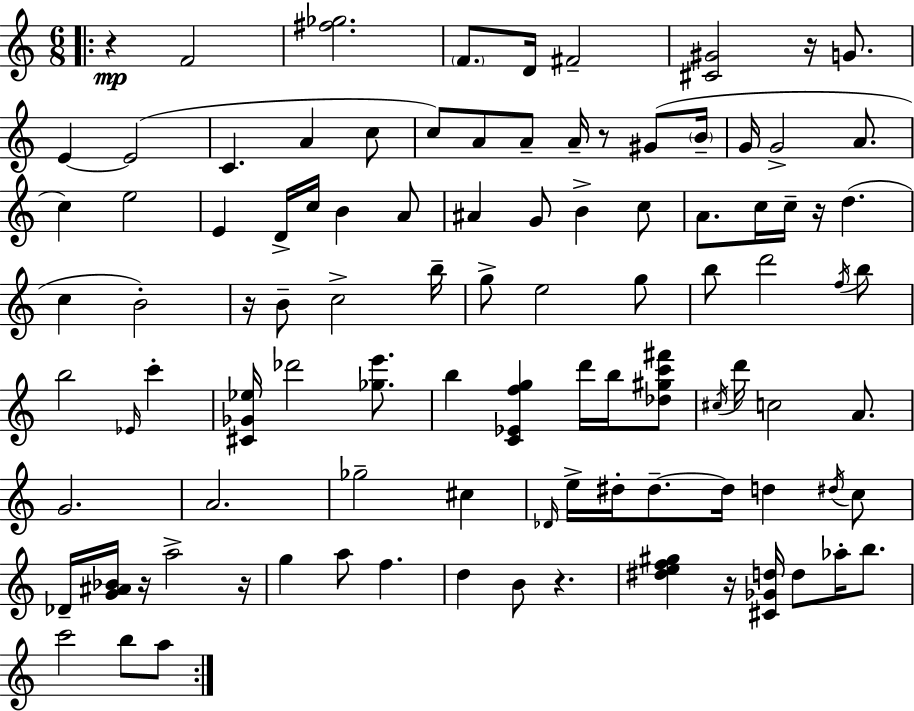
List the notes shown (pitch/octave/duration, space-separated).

R/q F4/h [F#5,Gb5]/h. F4/e. D4/s F#4/h [C#4,G#4]/h R/s G4/e. E4/q E4/h C4/q. A4/q C5/e C5/e A4/e A4/e A4/s R/e G#4/e B4/s G4/s G4/h A4/e. C5/q E5/h E4/q D4/s C5/s B4/q A4/e A#4/q G4/e B4/q C5/e A4/e. C5/s C5/s R/s D5/q. C5/q B4/h R/s B4/e C5/h B5/s G5/e E5/h G5/e B5/e D6/h {F5/s} B5/e B5/h {Eb4/s} C6/q [C#4,Gb4,Eb5]/s Db6/h [Gb5,E6]/e. B5/q [C4,Eb4,F5,G5]/q D6/s B5/s [Db5,G#5,C6,F#6]/e {C#5/s} D6/s C5/h A4/e. G4/h. A4/h. Gb5/h C#5/q {Db4/s} E5/s D#5/s D#5/e. D#5/s D5/q {D#5/s} C5/e Db4/s [G4,A#4,Bb4]/s R/s A5/h R/s G5/q A5/e F5/q. D5/q B4/e R/q. [D#5,E5,F5,G#5]/q R/s [C#4,Gb4,D5]/s D5/e Ab5/s B5/e. C6/h B5/e A5/e